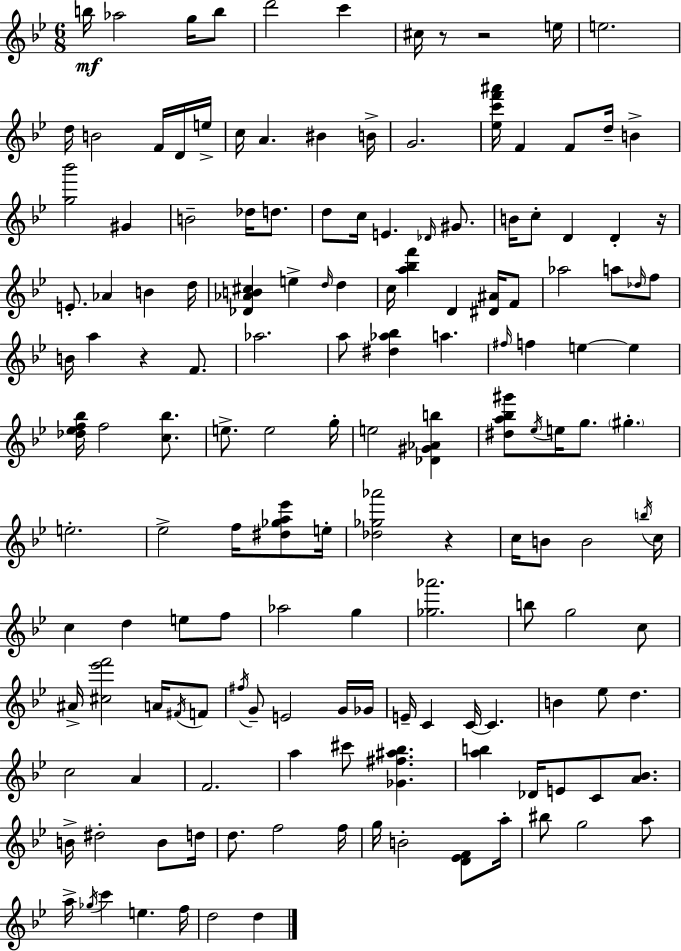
B5/s Ab5/h G5/s B5/e D6/h C6/q C#5/s R/e R/h E5/s E5/h. D5/s B4/h F4/s D4/s E5/s C5/s A4/q. B#4/q B4/s G4/h. [Eb5,C6,F6,A#6]/s F4/q F4/e D5/s B4/q [G5,Bb6]/h G#4/q B4/h Db5/s D5/e. D5/e C5/s E4/q. {Db4/s} G#4/e. B4/s C5/e D4/q D4/q R/s E4/e. Ab4/q B4/q D5/s [Db4,Ab4,B4,C#5]/q E5/q {D5/s} D5/q C5/s [A5,Bb5,F6]/q D4/q [D#4,A#4]/s F4/e Ab5/h A5/e {Db5/s} F5/e B4/s A5/q R/q F4/e. Ab5/h. A5/e [D#5,Ab5,Bb5]/q A5/q. {F#5/s} F5/q E5/q E5/q [Db5,Eb5,F5,Bb5]/s F5/h [C5,Bb5]/e. E5/e. E5/h G5/s E5/h [Db4,G#4,Ab4,B5]/q [D#5,A5,Bb5,G#6]/e {Eb5/s} E5/s G5/e. G#5/q. E5/h. Eb5/h F5/s [D#5,Gb5,A5,Eb6]/e E5/s [Db5,Gb5,Ab6]/h R/q C5/s B4/e B4/h {B5/s} C5/s C5/q D5/q E5/e F5/e Ab5/h G5/q [Gb5,Ab6]/h. B5/e G5/h C5/e A#4/s [C#5,Eb6,F6]/h A4/s {F#4/s} F4/e {F#5/s} G4/e E4/h G4/s Gb4/s E4/s C4/q C4/s C4/q. B4/q Eb5/e D5/q. C5/h A4/q F4/h. A5/q C#6/e [Gb4,F#5,A#5,Bb5]/q. [A5,B5]/q Db4/s E4/e C4/e [A4,Bb4]/e. B4/s D#5/h B4/e D5/s D5/e. F5/h F5/s G5/s B4/h [D4,Eb4,F4]/e A5/s B#5/e G5/h A5/e A5/s {Gb5/s} C6/q E5/q. F5/s D5/h D5/q